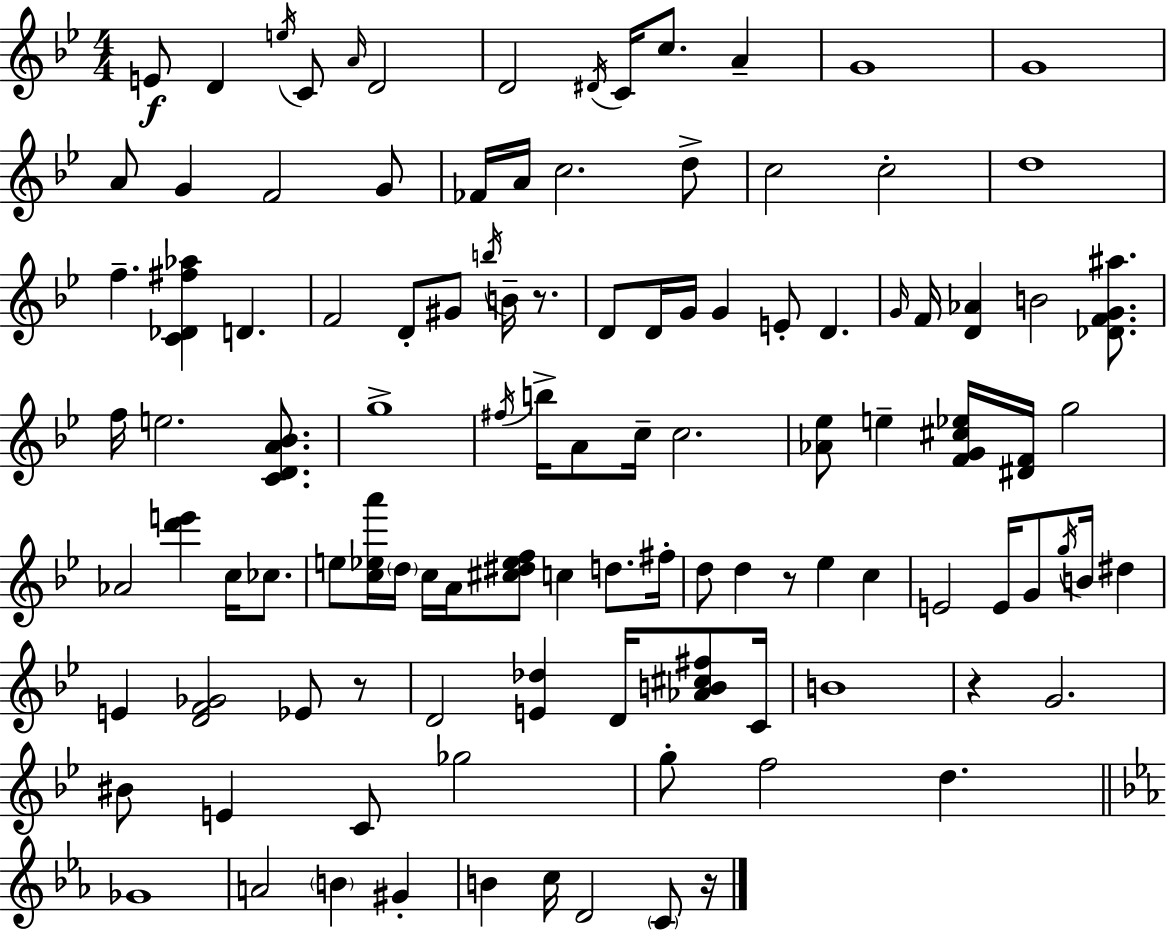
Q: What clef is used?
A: treble